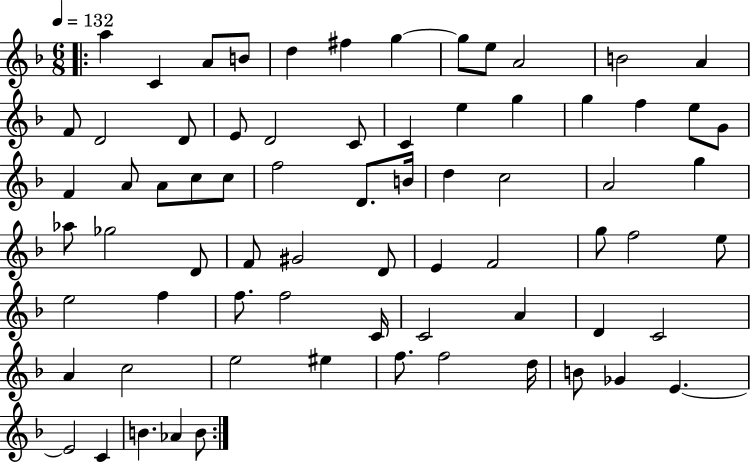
{
  \clef treble
  \numericTimeSignature
  \time 6/8
  \key f \major
  \tempo 4 = 132
  \repeat volta 2 { \bar ".|:" a''4 c'4 a'8 b'8 | d''4 fis''4 g''4~ | g''8 e''8 a'2 | b'2 a'4 | \break f'8 d'2 d'8 | e'8 d'2 c'8 | c'4 e''4 g''4 | g''4 f''4 e''8 g'8 | \break f'4 a'8 a'8 c''8 c''8 | f''2 d'8. b'16 | d''4 c''2 | a'2 g''4 | \break aes''8 ges''2 d'8 | f'8 gis'2 d'8 | e'4 f'2 | g''8 f''2 e''8 | \break e''2 f''4 | f''8. f''2 c'16 | c'2 a'4 | d'4 c'2 | \break a'4 c''2 | e''2 eis''4 | f''8. f''2 d''16 | b'8 ges'4 e'4.~ | \break e'2 c'4 | b'4. aes'4 b'8 | }
}